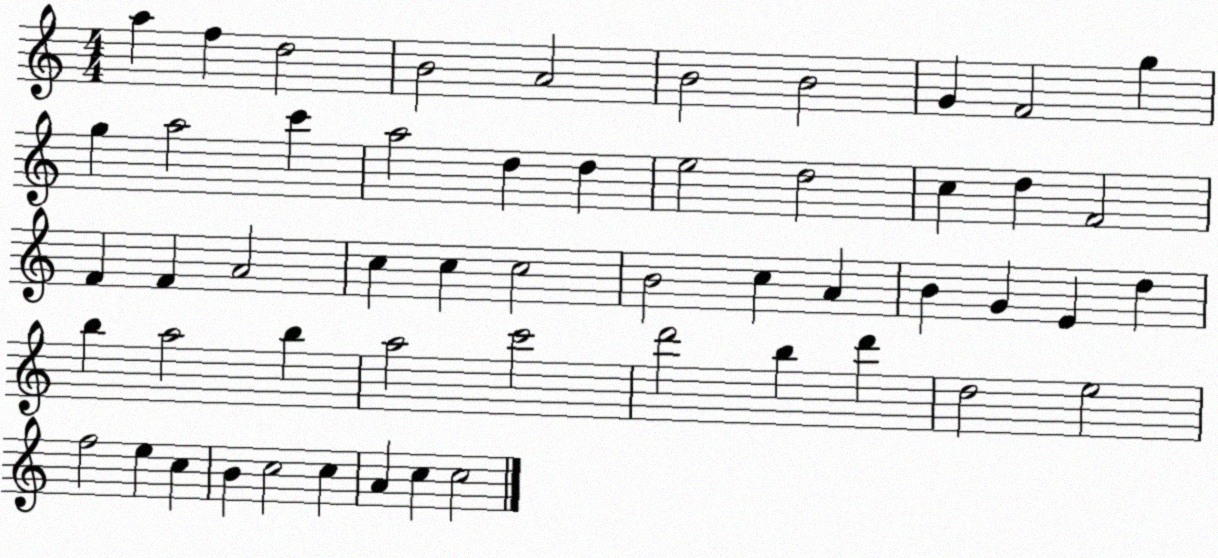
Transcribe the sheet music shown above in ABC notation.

X:1
T:
M:4/4
L:1/8
K:C
a2 f2 d4 | B4 A4 | B4 B4 | G2 F4 g2 |
g2 a4 c'2 | a4 d2 d2 | e4 d4 | c2 d2 F4 |
F2 F2 A4 | c2 c2 c4 | B4 c2 A2 | B2 G2 E2 d2 |
b2 a4 b2 | a4 c'4 | d'4 b2 d'2 | d4 e4 |
f4 e2 c2 | B2 c4 c2 | A2 c2 c4 |]